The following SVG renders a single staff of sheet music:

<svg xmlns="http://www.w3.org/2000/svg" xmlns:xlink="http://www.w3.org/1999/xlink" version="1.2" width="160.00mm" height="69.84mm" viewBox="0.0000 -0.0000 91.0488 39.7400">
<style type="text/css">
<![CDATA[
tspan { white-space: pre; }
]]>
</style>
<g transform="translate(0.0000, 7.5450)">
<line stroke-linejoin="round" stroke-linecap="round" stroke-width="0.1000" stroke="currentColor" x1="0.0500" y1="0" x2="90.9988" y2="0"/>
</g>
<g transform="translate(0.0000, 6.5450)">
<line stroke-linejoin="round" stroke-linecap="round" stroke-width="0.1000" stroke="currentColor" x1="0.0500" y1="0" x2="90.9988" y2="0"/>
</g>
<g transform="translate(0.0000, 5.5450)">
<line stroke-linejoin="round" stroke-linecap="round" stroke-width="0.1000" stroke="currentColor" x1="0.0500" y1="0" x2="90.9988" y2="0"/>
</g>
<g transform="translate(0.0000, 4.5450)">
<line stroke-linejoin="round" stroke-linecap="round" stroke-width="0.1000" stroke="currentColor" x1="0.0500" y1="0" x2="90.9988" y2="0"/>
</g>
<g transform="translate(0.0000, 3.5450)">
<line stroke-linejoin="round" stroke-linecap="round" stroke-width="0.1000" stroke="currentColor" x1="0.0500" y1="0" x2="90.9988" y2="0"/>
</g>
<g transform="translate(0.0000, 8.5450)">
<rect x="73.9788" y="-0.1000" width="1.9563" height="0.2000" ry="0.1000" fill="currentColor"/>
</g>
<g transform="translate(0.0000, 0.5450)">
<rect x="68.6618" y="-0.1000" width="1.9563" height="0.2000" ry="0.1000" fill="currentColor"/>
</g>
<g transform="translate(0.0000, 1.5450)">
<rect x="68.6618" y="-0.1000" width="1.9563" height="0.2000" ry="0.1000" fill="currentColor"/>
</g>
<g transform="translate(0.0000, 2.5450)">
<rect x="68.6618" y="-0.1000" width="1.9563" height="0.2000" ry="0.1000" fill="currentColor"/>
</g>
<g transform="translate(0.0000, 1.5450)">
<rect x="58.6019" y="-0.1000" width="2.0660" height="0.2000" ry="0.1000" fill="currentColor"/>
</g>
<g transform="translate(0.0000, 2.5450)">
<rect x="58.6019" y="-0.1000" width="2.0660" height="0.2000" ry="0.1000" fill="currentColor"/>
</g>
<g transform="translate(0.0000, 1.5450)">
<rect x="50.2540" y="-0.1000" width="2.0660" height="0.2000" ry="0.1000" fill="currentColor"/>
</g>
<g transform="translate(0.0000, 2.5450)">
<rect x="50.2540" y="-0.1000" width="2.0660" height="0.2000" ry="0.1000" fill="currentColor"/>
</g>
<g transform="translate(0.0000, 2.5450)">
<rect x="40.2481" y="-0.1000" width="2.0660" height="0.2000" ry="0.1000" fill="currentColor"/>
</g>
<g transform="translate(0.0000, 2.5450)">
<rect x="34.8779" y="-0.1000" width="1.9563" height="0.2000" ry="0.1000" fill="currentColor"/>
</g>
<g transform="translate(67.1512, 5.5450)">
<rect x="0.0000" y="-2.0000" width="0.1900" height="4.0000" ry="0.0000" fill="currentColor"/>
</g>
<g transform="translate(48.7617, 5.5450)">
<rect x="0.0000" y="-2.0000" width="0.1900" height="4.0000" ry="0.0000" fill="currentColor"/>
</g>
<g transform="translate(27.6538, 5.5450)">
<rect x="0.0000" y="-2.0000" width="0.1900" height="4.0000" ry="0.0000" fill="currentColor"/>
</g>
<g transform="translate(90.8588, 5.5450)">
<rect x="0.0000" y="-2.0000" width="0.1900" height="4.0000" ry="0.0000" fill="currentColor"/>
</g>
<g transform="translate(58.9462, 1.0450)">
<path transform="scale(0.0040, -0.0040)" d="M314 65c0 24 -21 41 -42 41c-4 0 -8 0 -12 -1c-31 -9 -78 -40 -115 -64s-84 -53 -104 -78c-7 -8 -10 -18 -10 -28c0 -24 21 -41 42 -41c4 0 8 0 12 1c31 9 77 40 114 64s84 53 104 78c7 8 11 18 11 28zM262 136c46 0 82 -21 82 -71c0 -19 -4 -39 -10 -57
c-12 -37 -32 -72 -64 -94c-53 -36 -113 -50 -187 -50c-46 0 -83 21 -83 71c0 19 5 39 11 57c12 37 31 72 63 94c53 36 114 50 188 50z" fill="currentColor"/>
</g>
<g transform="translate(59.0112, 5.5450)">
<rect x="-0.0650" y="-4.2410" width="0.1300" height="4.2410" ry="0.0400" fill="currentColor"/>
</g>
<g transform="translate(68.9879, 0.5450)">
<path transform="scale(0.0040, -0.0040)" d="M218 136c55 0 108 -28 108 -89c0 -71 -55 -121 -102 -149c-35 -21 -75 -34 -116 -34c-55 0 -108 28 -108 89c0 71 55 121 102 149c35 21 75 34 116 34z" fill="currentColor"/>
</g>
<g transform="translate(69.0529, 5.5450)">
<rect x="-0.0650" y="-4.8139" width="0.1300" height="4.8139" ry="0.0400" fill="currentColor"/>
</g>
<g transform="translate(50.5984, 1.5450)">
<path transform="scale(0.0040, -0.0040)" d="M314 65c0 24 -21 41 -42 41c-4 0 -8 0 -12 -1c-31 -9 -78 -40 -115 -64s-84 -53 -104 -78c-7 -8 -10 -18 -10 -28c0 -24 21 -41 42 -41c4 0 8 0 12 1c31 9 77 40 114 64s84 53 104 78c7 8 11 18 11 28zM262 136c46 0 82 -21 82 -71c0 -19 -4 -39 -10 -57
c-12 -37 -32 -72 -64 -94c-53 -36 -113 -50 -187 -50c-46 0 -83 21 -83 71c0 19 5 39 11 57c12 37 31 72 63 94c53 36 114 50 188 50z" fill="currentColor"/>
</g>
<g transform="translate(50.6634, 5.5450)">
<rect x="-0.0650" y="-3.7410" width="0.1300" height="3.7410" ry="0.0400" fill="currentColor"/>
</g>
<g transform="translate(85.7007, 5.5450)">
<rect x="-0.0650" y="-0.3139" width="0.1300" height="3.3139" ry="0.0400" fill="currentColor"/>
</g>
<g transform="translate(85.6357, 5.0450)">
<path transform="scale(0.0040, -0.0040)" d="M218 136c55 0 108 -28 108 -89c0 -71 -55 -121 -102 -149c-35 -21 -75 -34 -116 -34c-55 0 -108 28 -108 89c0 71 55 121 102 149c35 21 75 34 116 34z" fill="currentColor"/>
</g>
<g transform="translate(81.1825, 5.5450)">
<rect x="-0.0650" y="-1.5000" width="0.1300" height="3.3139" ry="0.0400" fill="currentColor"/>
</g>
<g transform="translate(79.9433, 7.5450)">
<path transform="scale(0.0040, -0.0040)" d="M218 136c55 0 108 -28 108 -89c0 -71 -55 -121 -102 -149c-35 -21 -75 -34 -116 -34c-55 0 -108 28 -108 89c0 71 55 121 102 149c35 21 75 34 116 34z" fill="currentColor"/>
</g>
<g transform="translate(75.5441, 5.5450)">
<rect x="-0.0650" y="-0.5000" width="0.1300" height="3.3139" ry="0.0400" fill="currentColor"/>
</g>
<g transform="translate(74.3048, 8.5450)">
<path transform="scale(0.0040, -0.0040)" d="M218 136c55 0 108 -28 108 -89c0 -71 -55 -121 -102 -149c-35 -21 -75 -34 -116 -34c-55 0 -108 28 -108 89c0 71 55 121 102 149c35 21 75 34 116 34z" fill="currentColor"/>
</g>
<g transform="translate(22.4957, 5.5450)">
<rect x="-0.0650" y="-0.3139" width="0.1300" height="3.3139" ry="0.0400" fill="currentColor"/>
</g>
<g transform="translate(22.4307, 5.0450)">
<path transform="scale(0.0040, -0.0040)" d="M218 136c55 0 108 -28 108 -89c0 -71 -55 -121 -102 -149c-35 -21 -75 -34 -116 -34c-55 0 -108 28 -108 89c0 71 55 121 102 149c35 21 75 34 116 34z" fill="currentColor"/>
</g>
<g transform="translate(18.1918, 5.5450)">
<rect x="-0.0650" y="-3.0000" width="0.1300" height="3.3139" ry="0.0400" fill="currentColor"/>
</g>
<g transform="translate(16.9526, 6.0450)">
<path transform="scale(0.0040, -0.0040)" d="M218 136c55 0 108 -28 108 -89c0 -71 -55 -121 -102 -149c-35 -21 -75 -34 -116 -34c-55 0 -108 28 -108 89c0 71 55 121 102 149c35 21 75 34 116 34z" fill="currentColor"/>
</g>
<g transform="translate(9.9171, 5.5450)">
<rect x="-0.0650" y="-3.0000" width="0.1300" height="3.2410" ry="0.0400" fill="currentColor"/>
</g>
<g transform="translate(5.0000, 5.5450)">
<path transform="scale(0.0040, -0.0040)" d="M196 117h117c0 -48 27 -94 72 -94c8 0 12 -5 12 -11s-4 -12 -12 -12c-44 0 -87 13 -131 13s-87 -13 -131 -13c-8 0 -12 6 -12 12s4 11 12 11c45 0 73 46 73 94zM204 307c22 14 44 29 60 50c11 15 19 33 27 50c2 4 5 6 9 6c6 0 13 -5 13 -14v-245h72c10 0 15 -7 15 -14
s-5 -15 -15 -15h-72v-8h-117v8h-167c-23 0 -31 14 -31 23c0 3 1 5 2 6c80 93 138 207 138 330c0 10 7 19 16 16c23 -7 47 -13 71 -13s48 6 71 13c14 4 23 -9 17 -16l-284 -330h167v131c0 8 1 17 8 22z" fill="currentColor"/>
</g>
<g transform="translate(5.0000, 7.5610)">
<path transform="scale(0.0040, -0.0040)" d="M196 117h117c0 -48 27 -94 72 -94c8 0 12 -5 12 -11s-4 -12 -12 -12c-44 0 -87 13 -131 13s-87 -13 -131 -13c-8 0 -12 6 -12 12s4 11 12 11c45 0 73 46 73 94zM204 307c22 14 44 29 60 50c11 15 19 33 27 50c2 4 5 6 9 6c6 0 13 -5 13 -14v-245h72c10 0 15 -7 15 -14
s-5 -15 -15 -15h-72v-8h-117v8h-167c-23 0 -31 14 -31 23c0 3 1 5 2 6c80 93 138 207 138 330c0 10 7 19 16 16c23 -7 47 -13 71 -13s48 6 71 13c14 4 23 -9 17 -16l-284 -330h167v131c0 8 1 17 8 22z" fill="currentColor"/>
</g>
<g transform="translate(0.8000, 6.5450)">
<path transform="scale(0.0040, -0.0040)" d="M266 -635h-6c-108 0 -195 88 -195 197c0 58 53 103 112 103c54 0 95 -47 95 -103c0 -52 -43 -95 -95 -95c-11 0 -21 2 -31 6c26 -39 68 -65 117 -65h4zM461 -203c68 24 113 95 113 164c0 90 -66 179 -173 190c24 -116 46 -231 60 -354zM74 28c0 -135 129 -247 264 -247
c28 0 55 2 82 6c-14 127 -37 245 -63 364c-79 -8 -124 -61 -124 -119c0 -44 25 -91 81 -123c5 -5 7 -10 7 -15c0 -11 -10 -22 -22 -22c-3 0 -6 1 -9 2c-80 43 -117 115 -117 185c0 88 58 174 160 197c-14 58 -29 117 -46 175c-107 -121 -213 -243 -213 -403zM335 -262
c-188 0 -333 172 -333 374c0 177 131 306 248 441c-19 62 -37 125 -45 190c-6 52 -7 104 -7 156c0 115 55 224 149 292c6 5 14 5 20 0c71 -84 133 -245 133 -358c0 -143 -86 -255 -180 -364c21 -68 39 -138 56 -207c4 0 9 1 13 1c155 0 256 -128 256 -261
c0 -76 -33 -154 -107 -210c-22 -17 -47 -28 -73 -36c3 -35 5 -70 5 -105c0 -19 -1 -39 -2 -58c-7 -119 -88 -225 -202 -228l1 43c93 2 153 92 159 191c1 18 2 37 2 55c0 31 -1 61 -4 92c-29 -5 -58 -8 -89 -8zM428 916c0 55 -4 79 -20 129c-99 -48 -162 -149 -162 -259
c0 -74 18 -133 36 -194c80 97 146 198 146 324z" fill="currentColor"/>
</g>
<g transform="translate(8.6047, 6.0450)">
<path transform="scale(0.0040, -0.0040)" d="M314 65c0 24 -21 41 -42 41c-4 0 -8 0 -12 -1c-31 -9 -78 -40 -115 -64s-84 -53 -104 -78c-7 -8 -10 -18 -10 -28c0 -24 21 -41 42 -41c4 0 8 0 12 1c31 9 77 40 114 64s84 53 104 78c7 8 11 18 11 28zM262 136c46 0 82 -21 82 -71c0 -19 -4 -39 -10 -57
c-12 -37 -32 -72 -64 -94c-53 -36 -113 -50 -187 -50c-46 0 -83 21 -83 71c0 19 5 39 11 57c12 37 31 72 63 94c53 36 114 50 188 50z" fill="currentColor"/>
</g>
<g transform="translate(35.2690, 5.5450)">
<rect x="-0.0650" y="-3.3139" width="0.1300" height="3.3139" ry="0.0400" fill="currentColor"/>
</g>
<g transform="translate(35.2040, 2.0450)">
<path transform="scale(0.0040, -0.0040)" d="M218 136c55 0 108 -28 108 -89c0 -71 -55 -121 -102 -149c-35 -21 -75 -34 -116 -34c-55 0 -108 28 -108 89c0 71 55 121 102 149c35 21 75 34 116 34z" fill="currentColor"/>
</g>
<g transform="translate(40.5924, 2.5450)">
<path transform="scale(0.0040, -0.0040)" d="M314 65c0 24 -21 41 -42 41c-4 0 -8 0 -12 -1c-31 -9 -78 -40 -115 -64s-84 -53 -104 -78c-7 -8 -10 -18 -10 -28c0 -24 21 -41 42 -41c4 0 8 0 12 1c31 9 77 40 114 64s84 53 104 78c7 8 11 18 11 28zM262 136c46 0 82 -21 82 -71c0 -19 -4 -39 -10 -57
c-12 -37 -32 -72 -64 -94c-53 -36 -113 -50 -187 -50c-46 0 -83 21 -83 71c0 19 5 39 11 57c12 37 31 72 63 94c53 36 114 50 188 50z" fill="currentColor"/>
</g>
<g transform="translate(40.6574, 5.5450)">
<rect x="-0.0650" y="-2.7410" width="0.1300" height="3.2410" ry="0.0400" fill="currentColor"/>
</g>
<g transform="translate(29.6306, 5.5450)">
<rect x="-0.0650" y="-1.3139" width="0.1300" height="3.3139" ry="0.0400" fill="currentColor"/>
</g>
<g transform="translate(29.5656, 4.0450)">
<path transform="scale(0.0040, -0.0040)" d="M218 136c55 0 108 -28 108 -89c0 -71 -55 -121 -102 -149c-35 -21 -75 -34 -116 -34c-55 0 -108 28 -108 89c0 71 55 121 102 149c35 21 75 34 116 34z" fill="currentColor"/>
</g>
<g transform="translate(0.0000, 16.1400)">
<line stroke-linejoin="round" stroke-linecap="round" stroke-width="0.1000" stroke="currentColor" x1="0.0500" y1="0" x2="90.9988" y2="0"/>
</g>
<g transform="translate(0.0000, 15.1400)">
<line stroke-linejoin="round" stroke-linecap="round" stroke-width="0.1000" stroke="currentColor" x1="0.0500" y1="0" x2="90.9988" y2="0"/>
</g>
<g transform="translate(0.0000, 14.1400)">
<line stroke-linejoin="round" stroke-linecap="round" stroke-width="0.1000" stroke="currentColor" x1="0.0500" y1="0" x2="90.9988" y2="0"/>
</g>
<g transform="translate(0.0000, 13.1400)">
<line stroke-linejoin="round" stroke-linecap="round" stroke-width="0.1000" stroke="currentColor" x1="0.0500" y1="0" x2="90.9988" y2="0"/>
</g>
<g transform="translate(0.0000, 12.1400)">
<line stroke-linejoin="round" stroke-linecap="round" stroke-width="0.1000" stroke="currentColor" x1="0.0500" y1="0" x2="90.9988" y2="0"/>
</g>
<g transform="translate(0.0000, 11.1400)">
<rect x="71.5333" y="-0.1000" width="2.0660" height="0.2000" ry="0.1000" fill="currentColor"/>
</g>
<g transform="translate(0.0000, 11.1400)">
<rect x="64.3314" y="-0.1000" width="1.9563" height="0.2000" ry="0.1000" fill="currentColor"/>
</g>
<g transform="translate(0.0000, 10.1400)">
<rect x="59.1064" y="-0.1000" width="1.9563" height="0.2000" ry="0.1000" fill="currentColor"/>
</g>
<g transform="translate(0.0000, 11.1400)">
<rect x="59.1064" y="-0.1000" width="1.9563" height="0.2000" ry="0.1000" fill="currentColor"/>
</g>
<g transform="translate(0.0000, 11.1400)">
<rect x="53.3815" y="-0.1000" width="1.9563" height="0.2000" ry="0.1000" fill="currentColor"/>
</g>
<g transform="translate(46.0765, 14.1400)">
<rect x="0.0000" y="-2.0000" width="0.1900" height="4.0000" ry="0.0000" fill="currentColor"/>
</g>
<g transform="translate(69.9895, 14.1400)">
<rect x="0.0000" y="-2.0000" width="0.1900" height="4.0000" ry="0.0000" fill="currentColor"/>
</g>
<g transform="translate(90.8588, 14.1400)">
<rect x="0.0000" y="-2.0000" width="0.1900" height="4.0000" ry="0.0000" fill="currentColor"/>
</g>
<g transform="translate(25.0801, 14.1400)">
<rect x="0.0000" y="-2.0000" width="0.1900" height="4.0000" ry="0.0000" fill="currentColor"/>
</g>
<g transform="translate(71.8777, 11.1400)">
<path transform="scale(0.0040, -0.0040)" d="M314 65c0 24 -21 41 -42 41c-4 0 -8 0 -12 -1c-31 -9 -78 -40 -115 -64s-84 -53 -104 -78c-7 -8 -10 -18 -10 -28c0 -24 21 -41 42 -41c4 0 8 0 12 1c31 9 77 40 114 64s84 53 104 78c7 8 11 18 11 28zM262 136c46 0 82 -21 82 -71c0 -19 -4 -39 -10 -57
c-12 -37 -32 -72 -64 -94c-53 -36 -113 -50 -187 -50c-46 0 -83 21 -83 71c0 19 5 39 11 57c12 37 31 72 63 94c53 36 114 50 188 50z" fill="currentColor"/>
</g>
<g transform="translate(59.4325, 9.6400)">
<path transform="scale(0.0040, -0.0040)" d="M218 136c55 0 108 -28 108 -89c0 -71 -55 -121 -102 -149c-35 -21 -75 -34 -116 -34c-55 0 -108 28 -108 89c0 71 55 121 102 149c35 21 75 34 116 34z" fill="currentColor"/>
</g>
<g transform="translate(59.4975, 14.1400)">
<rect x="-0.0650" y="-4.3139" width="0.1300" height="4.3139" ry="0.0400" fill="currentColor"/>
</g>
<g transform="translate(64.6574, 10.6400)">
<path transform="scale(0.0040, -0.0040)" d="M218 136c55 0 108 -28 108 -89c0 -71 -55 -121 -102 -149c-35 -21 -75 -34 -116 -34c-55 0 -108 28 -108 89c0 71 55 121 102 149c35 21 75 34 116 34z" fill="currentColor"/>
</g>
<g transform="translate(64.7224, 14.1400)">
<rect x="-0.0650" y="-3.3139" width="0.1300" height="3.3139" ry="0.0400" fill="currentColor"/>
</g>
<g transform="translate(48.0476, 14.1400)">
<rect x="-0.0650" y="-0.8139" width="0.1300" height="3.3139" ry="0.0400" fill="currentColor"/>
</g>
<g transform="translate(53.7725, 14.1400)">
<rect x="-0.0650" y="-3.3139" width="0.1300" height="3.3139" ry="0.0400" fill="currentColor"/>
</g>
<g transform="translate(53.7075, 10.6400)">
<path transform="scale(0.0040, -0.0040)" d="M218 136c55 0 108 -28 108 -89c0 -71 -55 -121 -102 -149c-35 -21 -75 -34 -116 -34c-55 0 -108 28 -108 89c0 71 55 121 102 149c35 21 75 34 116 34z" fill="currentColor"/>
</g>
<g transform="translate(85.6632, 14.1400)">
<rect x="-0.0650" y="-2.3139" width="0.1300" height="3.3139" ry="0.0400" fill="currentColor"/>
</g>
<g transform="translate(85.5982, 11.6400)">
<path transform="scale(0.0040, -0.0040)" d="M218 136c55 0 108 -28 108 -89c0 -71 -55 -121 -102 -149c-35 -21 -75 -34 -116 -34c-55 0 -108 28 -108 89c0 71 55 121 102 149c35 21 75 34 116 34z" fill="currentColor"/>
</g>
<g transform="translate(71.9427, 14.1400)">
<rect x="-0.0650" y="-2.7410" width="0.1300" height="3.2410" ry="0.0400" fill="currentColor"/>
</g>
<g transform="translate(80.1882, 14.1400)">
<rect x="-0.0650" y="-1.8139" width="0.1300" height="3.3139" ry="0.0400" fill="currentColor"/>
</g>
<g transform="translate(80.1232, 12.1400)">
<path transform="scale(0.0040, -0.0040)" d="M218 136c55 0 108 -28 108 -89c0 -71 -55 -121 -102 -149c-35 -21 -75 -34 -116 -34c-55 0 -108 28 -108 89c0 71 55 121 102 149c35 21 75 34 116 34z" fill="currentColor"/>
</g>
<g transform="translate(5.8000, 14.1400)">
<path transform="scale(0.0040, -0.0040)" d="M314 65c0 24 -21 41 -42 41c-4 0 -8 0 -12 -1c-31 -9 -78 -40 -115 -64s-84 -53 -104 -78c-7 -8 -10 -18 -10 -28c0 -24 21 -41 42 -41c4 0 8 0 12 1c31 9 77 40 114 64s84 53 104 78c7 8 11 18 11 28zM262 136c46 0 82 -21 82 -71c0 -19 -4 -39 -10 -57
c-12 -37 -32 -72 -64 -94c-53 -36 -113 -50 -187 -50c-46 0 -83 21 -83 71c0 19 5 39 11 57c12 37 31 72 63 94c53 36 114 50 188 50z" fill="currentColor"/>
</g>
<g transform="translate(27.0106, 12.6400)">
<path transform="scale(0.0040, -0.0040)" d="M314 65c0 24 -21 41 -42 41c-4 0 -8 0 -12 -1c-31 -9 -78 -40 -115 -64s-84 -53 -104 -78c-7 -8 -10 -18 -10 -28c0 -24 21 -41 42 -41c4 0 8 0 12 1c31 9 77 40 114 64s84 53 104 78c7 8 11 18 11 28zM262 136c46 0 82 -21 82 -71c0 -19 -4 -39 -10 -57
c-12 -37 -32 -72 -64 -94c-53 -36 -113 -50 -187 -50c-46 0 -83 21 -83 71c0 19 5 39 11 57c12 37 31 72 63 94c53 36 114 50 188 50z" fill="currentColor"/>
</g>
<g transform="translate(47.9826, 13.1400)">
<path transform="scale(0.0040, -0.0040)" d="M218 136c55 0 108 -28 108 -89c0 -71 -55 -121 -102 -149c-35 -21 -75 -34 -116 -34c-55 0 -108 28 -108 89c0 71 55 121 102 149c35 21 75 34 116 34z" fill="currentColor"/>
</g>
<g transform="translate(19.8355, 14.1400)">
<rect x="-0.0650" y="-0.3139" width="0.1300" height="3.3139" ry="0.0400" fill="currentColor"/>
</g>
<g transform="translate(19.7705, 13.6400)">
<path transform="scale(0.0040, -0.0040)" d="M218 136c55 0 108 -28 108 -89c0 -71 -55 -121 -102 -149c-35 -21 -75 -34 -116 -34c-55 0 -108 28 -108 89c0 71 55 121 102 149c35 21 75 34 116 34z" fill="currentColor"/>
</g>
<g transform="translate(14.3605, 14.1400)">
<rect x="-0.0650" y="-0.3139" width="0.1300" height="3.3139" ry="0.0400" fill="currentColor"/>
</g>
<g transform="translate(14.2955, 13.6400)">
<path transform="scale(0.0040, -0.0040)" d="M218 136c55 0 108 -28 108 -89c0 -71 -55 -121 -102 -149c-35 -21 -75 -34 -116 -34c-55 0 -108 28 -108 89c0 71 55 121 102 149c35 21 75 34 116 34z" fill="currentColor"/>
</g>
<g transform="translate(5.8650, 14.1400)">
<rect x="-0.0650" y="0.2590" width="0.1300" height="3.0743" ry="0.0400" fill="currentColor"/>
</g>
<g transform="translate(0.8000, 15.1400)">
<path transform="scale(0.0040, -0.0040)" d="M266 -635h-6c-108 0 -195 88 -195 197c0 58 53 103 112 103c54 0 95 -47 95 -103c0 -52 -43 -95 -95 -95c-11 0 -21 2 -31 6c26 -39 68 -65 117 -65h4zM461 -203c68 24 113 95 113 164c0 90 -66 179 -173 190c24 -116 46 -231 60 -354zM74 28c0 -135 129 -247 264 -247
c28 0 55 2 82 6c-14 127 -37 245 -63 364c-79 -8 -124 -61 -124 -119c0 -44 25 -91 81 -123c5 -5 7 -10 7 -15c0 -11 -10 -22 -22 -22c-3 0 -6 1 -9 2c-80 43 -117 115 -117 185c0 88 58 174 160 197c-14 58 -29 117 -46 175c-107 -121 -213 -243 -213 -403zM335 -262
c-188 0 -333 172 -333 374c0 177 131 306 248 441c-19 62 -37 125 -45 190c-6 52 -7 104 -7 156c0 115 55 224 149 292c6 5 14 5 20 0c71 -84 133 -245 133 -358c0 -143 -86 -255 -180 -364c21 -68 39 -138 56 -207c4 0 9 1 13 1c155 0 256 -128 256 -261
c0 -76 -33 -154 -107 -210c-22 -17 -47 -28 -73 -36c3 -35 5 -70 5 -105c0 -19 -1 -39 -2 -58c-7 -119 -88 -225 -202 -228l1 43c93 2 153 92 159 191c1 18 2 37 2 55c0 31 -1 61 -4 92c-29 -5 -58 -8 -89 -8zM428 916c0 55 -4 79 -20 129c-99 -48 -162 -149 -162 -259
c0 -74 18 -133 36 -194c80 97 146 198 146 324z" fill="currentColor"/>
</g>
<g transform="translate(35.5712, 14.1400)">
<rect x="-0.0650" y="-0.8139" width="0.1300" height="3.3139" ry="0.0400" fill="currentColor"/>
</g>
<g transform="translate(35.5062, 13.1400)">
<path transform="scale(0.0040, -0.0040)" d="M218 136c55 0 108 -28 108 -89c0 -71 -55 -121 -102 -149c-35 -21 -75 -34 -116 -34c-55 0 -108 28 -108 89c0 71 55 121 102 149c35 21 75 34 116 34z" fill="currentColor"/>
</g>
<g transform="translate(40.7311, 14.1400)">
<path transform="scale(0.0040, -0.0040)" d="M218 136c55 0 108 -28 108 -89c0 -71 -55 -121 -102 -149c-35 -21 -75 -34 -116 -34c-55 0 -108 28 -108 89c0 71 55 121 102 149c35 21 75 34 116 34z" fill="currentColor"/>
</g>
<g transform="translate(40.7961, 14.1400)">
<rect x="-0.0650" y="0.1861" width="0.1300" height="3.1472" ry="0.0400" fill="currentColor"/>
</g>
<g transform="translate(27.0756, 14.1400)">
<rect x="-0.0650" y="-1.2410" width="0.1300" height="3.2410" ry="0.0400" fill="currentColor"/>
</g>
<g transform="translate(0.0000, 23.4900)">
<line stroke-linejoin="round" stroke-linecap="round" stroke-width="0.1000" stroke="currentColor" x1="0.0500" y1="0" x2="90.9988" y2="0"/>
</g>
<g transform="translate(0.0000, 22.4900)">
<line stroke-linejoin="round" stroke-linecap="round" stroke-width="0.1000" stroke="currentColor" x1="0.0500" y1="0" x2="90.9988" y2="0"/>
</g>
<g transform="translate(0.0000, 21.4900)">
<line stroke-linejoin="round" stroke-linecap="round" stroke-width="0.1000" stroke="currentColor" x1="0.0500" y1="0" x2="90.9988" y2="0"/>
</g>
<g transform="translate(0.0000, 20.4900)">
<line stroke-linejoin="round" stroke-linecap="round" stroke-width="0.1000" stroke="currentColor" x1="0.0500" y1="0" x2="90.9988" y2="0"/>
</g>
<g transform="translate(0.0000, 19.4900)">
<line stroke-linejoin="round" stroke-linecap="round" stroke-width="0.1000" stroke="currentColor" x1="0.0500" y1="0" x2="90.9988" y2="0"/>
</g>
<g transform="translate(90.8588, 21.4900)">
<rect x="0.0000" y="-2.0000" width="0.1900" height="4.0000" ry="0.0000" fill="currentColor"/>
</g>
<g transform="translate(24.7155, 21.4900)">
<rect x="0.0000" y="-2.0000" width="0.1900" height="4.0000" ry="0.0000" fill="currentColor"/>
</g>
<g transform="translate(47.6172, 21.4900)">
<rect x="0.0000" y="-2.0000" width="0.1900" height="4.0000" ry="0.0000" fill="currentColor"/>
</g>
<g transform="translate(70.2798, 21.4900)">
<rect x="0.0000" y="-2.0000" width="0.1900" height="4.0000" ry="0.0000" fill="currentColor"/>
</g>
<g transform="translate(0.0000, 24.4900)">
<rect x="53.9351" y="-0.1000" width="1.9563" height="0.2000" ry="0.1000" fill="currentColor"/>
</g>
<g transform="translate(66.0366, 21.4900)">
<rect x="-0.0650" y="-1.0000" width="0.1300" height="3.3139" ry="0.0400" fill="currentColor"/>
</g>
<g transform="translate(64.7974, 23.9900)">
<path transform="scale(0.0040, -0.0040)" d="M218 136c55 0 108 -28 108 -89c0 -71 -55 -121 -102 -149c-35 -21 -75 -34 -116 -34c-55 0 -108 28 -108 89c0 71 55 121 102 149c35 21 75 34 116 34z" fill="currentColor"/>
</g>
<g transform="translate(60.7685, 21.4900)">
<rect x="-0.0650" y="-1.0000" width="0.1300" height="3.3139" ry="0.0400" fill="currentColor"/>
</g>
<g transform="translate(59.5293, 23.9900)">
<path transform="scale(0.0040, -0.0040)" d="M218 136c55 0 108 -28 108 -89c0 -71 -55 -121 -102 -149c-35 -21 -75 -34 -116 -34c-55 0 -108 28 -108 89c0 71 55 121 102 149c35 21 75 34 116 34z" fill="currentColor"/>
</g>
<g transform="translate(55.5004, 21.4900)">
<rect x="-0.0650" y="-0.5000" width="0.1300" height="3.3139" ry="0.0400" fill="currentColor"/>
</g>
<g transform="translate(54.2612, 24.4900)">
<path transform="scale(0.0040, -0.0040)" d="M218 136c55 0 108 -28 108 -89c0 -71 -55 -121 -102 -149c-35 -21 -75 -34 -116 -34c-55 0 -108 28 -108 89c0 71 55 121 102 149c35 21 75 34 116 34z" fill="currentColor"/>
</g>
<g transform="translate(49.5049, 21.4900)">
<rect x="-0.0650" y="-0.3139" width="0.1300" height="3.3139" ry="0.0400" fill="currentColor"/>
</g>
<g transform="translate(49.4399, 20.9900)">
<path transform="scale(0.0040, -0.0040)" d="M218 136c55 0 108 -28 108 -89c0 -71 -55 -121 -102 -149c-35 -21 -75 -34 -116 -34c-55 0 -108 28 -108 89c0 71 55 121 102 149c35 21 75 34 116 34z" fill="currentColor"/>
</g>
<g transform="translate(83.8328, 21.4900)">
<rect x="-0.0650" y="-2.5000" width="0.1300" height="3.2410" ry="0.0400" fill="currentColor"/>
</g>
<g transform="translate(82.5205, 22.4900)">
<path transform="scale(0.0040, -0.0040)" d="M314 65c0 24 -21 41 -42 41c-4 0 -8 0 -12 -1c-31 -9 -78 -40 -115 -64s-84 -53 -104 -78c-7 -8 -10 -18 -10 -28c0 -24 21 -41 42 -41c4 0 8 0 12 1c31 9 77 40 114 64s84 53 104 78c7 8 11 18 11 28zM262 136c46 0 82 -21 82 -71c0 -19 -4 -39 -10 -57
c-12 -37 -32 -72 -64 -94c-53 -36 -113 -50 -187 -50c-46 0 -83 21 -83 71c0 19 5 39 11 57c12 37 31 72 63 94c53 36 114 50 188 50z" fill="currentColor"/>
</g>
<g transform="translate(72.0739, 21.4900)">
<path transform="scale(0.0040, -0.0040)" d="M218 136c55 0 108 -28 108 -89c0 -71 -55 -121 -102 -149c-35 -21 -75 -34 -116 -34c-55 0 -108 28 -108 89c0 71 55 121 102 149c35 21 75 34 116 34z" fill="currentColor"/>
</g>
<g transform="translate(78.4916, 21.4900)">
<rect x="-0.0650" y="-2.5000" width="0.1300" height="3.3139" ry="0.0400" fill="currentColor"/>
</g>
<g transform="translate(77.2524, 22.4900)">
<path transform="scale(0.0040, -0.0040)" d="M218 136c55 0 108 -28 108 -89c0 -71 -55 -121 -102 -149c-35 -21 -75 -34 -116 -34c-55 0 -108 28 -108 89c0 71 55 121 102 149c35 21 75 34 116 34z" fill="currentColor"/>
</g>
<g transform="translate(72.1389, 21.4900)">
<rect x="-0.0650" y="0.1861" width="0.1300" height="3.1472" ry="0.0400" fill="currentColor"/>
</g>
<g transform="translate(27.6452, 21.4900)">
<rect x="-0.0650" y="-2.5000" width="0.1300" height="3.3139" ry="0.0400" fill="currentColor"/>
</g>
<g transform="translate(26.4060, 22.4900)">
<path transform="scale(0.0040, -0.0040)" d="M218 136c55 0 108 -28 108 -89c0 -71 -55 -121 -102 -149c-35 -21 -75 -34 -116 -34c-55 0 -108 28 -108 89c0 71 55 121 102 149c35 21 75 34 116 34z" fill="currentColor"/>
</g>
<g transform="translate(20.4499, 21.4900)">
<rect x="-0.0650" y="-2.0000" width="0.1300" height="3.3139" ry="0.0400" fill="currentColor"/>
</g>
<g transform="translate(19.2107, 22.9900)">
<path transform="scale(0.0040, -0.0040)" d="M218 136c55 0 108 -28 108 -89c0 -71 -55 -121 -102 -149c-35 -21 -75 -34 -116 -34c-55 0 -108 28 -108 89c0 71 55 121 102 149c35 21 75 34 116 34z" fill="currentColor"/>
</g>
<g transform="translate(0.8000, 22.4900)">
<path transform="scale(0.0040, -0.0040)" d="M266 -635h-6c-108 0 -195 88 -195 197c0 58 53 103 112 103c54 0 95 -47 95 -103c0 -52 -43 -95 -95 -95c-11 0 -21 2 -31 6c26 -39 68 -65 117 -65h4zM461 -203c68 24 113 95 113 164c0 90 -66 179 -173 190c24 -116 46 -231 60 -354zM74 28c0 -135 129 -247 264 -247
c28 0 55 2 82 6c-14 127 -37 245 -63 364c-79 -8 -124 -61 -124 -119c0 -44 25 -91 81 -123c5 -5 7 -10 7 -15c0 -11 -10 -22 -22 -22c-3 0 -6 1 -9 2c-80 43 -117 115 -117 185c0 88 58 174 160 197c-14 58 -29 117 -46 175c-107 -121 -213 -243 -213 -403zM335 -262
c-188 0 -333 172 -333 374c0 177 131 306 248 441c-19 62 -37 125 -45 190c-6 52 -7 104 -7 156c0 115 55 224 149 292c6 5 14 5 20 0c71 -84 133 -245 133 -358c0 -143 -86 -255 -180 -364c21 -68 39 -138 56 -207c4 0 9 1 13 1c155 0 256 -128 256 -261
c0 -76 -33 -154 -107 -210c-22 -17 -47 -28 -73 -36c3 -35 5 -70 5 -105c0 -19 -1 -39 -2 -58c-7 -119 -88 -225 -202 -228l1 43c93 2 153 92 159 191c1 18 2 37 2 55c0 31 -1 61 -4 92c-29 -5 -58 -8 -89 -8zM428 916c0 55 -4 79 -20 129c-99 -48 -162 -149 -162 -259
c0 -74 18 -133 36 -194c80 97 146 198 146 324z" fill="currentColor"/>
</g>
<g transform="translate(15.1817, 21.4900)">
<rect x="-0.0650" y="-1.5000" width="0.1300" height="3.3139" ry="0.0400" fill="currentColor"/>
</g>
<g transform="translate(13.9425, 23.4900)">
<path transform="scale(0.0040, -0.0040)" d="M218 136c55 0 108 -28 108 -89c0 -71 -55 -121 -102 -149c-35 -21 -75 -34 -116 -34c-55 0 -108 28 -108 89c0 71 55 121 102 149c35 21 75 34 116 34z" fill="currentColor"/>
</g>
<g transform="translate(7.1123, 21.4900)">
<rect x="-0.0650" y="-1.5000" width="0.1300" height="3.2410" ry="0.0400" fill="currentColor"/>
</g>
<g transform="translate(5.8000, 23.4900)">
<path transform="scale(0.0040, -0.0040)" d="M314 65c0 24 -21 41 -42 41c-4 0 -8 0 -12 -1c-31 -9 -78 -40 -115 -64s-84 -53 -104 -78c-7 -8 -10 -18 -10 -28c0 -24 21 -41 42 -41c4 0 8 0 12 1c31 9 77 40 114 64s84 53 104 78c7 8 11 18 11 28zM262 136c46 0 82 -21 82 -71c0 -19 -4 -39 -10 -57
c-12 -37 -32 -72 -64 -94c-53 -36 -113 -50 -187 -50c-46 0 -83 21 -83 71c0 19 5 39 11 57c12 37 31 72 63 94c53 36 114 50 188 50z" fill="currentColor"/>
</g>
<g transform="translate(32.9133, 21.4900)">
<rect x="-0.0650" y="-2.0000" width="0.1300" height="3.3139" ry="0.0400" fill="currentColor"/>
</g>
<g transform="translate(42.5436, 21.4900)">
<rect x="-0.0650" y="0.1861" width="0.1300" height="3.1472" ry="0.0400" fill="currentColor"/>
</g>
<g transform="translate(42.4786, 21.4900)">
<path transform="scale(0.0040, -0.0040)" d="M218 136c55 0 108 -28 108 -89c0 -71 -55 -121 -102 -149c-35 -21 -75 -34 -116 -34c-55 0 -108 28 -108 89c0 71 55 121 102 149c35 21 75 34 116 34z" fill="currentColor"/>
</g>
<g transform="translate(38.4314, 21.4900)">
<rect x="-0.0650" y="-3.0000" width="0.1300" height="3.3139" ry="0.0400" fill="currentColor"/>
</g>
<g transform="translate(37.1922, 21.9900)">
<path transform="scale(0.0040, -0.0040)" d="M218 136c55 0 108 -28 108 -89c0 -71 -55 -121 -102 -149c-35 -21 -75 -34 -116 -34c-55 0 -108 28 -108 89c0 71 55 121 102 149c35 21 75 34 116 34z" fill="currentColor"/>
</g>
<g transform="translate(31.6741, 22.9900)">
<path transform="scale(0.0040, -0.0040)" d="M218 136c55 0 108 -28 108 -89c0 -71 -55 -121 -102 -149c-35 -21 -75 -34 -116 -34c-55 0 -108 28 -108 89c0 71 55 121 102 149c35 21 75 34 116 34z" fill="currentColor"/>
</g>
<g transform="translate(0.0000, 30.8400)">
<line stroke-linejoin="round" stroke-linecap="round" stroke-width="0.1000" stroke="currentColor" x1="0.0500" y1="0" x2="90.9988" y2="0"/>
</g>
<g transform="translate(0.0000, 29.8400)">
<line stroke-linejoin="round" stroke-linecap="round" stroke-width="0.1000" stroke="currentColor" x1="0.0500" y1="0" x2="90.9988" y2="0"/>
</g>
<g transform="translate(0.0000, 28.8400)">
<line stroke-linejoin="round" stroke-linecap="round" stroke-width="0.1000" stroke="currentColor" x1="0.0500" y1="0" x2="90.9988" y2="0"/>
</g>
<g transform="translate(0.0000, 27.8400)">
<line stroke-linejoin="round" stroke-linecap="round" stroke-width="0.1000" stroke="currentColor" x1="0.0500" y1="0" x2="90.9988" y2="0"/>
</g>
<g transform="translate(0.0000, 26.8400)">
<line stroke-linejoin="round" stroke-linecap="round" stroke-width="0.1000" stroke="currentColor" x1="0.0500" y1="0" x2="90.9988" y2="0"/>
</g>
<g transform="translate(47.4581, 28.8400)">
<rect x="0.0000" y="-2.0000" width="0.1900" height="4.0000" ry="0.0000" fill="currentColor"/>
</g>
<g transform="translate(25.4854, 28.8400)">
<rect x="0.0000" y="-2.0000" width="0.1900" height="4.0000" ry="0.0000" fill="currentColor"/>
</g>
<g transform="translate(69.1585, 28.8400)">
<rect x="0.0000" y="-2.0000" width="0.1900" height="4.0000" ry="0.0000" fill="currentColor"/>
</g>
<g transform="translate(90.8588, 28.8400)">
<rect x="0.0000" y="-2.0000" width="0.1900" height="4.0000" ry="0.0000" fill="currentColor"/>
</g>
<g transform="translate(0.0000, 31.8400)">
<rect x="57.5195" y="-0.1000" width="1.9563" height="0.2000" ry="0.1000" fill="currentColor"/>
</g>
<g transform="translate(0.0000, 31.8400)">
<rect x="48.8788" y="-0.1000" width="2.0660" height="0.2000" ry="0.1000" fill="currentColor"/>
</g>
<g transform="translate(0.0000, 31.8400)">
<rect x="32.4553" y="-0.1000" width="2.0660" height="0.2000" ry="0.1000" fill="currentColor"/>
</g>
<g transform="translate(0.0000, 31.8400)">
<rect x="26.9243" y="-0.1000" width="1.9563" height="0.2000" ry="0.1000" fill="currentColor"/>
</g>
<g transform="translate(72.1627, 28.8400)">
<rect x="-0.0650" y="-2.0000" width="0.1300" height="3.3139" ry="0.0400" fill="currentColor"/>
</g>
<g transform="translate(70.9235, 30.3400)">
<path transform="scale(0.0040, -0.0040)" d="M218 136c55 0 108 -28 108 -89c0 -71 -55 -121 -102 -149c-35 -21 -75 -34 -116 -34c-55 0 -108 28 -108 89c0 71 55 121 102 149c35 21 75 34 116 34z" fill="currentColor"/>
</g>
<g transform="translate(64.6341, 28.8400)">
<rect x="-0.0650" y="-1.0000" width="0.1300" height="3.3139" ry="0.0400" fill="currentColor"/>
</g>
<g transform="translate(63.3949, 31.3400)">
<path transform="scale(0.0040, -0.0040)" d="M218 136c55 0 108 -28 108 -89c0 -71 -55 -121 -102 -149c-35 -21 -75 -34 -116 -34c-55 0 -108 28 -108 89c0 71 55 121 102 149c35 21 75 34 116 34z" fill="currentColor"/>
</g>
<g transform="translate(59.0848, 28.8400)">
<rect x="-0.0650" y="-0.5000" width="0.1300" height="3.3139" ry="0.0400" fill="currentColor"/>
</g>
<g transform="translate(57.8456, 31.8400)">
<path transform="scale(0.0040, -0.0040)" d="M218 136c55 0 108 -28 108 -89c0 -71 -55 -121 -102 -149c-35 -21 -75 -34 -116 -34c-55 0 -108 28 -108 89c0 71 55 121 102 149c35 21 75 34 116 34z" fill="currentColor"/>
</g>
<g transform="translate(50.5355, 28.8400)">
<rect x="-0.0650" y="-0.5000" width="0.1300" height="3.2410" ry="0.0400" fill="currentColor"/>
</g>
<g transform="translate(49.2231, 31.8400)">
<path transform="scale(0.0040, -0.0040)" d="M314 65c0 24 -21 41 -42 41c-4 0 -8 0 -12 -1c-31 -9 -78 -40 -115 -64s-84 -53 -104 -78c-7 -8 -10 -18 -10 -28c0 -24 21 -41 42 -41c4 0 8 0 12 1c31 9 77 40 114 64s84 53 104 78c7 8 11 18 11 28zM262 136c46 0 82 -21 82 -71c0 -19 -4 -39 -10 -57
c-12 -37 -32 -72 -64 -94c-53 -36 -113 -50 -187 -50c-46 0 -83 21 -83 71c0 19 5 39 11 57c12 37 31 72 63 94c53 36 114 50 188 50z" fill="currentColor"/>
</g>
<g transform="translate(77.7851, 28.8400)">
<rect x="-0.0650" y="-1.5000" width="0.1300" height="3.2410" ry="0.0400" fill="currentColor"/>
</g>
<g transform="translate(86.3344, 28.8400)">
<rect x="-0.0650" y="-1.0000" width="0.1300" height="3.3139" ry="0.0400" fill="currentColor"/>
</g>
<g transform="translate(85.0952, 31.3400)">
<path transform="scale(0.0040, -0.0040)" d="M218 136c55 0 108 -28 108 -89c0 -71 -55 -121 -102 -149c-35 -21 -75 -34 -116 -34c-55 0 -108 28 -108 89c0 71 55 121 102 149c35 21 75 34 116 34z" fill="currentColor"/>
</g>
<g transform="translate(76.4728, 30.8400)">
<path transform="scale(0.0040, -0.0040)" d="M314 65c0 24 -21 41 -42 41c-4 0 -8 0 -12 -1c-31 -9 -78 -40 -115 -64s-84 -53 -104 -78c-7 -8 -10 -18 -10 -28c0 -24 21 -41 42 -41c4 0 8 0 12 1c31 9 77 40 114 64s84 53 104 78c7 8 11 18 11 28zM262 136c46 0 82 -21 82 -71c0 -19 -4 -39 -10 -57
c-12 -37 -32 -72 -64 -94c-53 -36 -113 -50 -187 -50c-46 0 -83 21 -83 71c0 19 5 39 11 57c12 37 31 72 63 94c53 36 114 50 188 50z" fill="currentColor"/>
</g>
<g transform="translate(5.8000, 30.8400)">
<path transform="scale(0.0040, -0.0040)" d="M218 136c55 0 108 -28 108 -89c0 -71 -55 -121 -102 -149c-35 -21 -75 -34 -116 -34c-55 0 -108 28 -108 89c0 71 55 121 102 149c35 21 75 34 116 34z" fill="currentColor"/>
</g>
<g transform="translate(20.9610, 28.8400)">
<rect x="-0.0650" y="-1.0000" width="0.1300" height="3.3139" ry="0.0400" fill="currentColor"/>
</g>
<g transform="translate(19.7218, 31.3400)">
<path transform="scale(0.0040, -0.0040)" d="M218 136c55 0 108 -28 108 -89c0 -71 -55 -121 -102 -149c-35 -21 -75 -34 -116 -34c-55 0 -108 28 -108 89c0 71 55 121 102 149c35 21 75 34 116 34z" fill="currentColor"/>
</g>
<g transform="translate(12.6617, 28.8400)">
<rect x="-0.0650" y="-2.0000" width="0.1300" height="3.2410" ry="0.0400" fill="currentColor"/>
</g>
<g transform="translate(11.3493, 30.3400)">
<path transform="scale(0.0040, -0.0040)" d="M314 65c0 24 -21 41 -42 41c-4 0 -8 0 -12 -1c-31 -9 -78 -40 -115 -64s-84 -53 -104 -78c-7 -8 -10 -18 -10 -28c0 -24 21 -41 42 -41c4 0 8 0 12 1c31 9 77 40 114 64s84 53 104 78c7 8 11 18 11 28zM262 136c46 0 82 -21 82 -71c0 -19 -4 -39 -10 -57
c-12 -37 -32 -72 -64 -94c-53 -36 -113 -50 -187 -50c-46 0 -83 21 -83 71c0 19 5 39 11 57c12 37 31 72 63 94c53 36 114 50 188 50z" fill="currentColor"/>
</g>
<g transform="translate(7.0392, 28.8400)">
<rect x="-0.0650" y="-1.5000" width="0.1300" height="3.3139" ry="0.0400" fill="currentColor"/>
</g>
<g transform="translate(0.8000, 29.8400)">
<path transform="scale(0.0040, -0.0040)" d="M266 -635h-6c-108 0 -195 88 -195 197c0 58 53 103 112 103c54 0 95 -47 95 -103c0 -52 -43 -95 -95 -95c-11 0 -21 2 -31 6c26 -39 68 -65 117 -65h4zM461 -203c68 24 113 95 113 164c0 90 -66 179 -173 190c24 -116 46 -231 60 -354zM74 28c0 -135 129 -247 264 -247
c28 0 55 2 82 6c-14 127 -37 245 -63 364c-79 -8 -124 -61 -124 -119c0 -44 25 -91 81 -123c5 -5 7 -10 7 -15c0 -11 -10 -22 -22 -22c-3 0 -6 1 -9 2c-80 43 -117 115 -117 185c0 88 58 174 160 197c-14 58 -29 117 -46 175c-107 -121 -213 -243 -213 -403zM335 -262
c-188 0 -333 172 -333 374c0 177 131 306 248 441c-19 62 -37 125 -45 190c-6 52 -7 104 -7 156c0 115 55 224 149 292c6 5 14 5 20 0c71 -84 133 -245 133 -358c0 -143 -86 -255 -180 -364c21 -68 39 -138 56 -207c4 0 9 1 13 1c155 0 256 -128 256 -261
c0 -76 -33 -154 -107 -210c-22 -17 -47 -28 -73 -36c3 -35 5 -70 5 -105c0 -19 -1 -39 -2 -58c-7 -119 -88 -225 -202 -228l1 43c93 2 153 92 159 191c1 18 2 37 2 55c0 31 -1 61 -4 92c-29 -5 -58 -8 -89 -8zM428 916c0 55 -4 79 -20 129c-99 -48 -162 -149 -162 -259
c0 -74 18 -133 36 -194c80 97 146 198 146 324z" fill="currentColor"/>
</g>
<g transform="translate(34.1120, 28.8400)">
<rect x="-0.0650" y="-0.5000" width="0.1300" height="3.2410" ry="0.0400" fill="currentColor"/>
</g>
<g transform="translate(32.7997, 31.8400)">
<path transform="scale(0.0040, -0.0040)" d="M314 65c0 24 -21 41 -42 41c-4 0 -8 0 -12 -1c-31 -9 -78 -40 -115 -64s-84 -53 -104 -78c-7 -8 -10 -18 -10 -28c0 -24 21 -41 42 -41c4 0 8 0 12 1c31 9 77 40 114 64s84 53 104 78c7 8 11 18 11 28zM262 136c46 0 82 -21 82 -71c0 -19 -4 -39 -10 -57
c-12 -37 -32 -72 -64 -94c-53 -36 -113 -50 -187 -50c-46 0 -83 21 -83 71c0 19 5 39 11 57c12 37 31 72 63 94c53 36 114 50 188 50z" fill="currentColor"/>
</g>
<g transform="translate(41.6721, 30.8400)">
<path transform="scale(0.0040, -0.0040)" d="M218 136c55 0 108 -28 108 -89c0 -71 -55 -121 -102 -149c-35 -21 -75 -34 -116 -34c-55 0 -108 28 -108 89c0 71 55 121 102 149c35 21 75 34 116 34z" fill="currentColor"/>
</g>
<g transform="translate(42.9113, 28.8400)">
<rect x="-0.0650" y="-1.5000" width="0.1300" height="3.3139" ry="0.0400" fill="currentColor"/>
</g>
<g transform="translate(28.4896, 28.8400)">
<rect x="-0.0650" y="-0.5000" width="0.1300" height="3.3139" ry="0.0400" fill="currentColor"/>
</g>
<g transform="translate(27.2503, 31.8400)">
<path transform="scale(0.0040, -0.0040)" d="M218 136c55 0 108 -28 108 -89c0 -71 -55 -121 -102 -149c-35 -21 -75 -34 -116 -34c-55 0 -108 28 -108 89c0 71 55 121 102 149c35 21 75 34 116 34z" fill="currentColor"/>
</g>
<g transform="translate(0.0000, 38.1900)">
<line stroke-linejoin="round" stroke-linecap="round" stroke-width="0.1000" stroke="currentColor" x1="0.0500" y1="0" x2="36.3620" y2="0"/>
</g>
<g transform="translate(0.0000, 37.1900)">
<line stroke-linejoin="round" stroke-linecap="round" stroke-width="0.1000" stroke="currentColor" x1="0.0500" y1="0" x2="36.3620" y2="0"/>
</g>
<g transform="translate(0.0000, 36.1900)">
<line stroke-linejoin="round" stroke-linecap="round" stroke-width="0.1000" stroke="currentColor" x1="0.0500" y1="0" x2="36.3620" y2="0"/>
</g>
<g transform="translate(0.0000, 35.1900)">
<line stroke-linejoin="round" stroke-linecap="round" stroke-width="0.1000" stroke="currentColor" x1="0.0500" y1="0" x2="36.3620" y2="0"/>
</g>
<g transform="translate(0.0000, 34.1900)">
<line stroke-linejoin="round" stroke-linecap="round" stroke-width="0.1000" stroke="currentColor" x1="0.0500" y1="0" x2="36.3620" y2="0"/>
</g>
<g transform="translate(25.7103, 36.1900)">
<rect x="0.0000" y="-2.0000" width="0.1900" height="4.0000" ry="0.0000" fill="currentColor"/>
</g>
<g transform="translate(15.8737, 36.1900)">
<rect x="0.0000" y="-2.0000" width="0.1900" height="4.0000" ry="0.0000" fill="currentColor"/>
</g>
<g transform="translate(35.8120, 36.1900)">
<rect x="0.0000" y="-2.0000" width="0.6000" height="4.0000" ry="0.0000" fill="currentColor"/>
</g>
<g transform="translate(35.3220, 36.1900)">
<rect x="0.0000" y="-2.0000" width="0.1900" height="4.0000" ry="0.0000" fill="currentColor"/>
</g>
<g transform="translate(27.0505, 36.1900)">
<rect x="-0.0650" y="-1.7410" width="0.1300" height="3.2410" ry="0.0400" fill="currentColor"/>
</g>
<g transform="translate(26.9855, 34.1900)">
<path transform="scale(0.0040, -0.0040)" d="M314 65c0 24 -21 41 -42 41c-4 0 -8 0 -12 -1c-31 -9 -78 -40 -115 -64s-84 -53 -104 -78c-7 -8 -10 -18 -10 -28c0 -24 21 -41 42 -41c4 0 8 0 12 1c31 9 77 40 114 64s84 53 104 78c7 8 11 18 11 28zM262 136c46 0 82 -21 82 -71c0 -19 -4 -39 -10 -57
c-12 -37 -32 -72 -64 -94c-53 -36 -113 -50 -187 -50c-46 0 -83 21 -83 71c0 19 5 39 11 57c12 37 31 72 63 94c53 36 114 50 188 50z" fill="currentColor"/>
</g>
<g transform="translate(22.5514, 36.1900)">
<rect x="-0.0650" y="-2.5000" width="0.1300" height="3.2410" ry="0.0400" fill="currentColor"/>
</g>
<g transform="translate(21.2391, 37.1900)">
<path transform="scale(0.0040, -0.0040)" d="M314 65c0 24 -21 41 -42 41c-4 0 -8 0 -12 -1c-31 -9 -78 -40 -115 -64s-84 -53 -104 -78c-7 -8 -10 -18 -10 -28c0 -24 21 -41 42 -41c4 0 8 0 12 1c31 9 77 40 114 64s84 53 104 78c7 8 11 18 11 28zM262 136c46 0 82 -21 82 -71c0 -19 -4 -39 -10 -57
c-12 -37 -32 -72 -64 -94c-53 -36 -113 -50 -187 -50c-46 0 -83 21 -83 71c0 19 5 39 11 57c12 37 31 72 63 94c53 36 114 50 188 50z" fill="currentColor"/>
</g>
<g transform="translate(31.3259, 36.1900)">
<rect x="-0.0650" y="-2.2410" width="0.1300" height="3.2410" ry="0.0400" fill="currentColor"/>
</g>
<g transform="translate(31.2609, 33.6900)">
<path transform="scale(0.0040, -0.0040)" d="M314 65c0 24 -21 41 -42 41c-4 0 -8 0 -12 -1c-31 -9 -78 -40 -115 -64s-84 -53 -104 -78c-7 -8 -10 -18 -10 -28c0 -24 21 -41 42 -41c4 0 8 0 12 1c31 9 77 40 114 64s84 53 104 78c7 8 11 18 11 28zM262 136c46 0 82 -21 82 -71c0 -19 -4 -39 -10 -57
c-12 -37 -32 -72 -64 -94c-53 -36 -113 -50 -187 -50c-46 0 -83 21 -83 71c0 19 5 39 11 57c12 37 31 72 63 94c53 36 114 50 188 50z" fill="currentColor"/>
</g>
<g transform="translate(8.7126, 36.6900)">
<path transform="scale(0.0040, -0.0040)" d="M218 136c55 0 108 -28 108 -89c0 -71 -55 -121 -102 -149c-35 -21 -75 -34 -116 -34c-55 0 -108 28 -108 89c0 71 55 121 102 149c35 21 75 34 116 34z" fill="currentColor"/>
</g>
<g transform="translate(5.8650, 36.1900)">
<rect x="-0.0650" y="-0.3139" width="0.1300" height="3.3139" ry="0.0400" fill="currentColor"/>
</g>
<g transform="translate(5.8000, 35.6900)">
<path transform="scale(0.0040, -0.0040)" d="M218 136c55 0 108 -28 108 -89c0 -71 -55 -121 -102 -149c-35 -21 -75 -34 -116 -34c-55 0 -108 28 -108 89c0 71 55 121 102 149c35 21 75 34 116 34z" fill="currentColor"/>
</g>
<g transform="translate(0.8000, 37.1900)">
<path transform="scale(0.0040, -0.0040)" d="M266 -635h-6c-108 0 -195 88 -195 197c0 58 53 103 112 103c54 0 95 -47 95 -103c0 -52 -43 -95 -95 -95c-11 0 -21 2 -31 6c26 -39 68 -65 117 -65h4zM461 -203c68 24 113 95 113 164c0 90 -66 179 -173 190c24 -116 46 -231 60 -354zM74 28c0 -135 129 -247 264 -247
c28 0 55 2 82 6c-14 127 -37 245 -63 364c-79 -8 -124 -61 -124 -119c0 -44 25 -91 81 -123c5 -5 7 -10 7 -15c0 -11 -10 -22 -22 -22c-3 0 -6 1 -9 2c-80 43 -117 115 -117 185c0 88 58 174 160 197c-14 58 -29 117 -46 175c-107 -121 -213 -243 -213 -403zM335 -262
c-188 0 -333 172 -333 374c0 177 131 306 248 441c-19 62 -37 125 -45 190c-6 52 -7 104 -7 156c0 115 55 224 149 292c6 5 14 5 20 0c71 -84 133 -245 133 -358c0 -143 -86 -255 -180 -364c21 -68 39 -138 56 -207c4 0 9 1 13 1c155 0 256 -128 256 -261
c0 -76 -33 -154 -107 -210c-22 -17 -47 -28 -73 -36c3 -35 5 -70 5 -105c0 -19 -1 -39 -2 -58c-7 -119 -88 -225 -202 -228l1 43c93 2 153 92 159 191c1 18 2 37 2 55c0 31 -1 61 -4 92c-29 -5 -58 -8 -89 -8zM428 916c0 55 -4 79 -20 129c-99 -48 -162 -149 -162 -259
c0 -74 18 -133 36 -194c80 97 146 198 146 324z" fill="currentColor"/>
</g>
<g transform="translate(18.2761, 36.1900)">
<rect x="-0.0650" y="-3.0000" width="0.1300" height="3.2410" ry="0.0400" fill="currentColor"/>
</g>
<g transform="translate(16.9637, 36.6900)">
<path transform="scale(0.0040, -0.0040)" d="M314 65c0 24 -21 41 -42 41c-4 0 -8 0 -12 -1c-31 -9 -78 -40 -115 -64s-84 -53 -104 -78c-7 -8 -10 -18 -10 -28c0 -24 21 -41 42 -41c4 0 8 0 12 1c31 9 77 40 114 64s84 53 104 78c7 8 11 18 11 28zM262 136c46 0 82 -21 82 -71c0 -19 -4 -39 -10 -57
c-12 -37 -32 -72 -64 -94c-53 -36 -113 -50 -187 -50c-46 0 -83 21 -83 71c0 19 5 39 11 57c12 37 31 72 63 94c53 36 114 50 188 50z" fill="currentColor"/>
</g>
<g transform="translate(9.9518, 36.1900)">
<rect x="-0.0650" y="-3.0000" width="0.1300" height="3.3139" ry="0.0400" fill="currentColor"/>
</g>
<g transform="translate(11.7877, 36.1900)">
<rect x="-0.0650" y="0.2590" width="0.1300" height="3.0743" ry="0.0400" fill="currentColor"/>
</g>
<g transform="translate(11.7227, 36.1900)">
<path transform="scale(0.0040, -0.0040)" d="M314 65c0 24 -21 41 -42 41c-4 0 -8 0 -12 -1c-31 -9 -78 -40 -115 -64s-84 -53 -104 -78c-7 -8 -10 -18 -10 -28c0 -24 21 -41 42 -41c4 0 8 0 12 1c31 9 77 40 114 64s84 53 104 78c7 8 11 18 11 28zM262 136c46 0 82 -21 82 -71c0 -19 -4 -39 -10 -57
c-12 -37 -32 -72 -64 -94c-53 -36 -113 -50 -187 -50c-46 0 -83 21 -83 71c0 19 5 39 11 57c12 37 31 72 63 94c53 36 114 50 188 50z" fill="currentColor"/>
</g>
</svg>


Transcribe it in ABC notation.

X:1
T:
M:4/4
L:1/8
K:C
A4 A2 c2 | e2 b2 a4 | c'4 d'4 | e'2 C2 E2 c2 |
B4 c2 c2 | e4 d2 B2 | d2 b2 d'2 b2 | a4 f2 g2 |
E4 E2 F2 | G2 F2 A2 B2 | c2 C2 D2 D2 | B2 G2 G4 |
E2 F4 D2 | C2 C4 E2 | C4 C2 D2 | F2 E4 D2 |
c2 A2 B4 | A4 G4 | f4 g4 |]